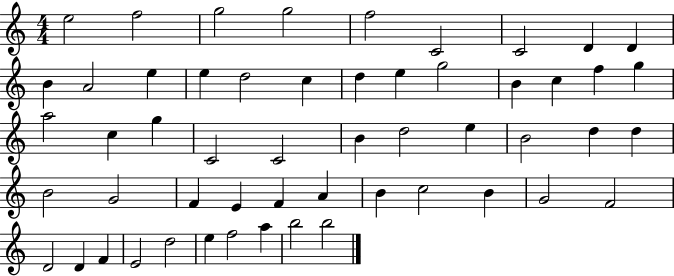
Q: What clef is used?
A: treble